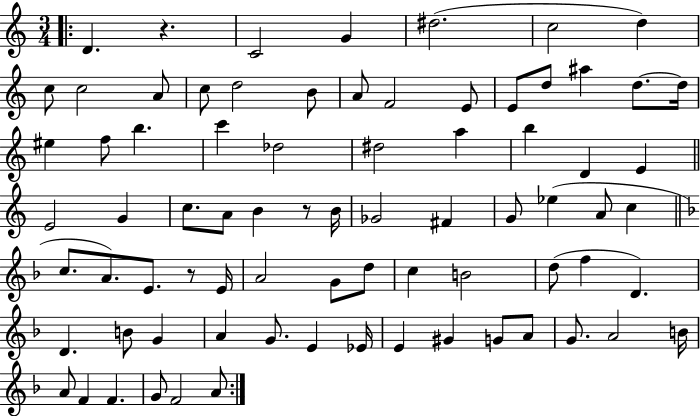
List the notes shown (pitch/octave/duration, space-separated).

D4/q. R/q. C4/h G4/q D#5/h. C5/h D5/q C5/e C5/h A4/e C5/e D5/h B4/e A4/e F4/h E4/e E4/e D5/e A#5/q D5/e. D5/s E#5/q F5/e B5/q. C6/q Db5/h D#5/h A5/q B5/q D4/q E4/q E4/h G4/q C5/e. A4/e B4/q R/e B4/s Gb4/h F#4/q G4/e Eb5/q A4/e C5/q C5/e. A4/e. E4/e. R/e E4/s A4/h G4/e D5/e C5/q B4/h D5/e F5/q D4/q. D4/q. B4/e G4/q A4/q G4/e. E4/q Eb4/s E4/q G#4/q G4/e A4/e G4/e. A4/h B4/s A4/e F4/q F4/q. G4/e F4/h A4/e